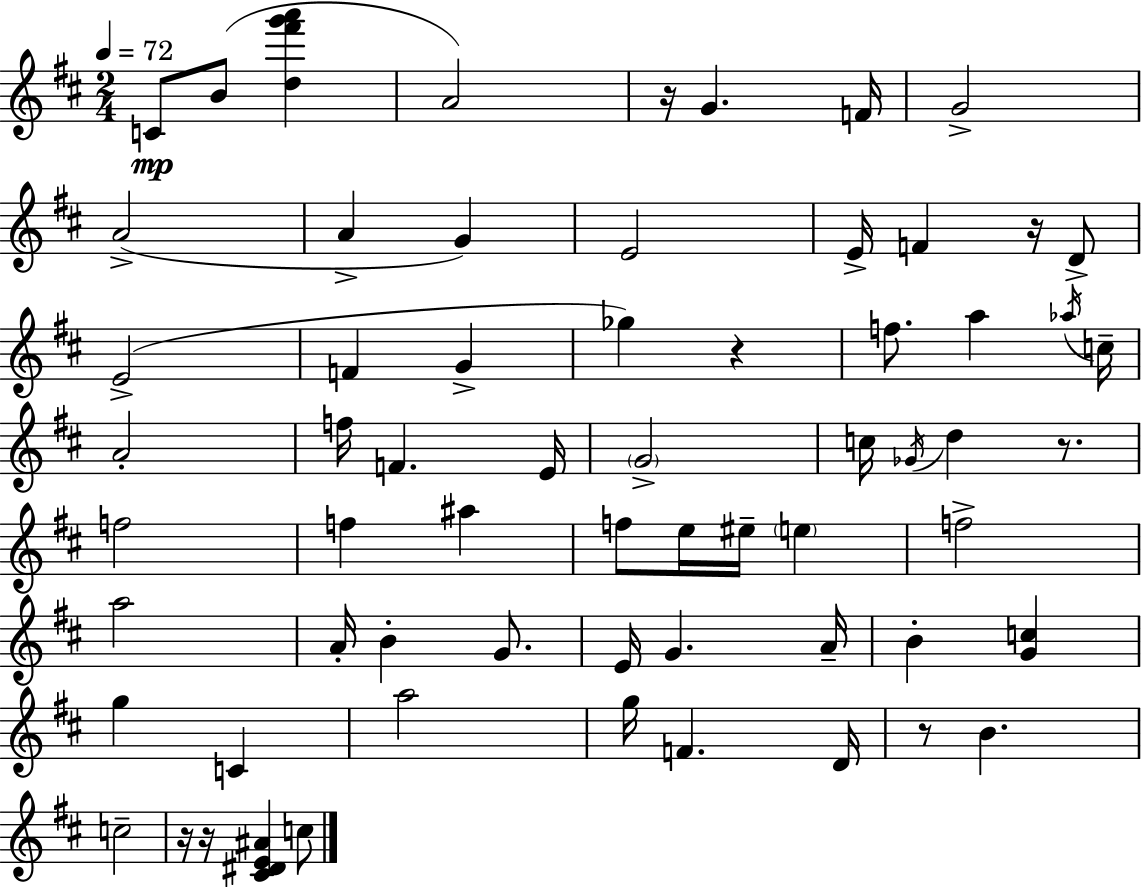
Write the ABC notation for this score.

X:1
T:
M:2/4
L:1/8
Q:1/4=72
K:D
!mp!=C (B [df'g'a']2 | A4) | z/2 G3 =F/2 | !accent!G4 |
(!accent!A4 | !accent!A2 G2) | E4 | !accent!E/2 =F2 z/2 !accent!D |
(!accent!E4 | =F2 !accent!G2 | _g2) z2 | =f3/2 a2 {/_a/2} !tenuto!=c/2 |
.A4 | =f/2 =F3 E/2 | !accent!G4 | =c/2 {/_G/2} d2 z3/2 |
=f4 | =f2 ^a2 | =f e/2 !tenuto!^e/2 =e2 | !accent!=f4 |
a4 | .A/2 .B2 G3/2 | E/2 G3 !tenuto!A/2 | .B2 [G=c]2 |
g2 =C2 | a4 | g/2 =F3 D/2 | z B3 |
!tenuto!=c4 | z/2 z/2 [C^DE^A]2 =c |]